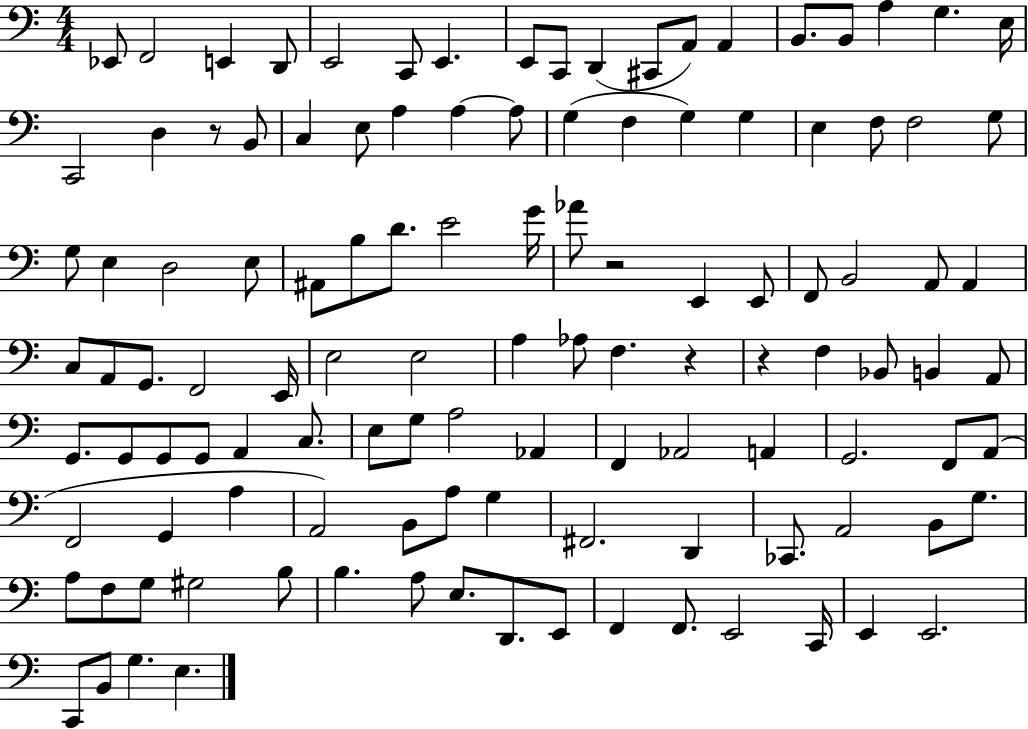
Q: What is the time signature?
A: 4/4